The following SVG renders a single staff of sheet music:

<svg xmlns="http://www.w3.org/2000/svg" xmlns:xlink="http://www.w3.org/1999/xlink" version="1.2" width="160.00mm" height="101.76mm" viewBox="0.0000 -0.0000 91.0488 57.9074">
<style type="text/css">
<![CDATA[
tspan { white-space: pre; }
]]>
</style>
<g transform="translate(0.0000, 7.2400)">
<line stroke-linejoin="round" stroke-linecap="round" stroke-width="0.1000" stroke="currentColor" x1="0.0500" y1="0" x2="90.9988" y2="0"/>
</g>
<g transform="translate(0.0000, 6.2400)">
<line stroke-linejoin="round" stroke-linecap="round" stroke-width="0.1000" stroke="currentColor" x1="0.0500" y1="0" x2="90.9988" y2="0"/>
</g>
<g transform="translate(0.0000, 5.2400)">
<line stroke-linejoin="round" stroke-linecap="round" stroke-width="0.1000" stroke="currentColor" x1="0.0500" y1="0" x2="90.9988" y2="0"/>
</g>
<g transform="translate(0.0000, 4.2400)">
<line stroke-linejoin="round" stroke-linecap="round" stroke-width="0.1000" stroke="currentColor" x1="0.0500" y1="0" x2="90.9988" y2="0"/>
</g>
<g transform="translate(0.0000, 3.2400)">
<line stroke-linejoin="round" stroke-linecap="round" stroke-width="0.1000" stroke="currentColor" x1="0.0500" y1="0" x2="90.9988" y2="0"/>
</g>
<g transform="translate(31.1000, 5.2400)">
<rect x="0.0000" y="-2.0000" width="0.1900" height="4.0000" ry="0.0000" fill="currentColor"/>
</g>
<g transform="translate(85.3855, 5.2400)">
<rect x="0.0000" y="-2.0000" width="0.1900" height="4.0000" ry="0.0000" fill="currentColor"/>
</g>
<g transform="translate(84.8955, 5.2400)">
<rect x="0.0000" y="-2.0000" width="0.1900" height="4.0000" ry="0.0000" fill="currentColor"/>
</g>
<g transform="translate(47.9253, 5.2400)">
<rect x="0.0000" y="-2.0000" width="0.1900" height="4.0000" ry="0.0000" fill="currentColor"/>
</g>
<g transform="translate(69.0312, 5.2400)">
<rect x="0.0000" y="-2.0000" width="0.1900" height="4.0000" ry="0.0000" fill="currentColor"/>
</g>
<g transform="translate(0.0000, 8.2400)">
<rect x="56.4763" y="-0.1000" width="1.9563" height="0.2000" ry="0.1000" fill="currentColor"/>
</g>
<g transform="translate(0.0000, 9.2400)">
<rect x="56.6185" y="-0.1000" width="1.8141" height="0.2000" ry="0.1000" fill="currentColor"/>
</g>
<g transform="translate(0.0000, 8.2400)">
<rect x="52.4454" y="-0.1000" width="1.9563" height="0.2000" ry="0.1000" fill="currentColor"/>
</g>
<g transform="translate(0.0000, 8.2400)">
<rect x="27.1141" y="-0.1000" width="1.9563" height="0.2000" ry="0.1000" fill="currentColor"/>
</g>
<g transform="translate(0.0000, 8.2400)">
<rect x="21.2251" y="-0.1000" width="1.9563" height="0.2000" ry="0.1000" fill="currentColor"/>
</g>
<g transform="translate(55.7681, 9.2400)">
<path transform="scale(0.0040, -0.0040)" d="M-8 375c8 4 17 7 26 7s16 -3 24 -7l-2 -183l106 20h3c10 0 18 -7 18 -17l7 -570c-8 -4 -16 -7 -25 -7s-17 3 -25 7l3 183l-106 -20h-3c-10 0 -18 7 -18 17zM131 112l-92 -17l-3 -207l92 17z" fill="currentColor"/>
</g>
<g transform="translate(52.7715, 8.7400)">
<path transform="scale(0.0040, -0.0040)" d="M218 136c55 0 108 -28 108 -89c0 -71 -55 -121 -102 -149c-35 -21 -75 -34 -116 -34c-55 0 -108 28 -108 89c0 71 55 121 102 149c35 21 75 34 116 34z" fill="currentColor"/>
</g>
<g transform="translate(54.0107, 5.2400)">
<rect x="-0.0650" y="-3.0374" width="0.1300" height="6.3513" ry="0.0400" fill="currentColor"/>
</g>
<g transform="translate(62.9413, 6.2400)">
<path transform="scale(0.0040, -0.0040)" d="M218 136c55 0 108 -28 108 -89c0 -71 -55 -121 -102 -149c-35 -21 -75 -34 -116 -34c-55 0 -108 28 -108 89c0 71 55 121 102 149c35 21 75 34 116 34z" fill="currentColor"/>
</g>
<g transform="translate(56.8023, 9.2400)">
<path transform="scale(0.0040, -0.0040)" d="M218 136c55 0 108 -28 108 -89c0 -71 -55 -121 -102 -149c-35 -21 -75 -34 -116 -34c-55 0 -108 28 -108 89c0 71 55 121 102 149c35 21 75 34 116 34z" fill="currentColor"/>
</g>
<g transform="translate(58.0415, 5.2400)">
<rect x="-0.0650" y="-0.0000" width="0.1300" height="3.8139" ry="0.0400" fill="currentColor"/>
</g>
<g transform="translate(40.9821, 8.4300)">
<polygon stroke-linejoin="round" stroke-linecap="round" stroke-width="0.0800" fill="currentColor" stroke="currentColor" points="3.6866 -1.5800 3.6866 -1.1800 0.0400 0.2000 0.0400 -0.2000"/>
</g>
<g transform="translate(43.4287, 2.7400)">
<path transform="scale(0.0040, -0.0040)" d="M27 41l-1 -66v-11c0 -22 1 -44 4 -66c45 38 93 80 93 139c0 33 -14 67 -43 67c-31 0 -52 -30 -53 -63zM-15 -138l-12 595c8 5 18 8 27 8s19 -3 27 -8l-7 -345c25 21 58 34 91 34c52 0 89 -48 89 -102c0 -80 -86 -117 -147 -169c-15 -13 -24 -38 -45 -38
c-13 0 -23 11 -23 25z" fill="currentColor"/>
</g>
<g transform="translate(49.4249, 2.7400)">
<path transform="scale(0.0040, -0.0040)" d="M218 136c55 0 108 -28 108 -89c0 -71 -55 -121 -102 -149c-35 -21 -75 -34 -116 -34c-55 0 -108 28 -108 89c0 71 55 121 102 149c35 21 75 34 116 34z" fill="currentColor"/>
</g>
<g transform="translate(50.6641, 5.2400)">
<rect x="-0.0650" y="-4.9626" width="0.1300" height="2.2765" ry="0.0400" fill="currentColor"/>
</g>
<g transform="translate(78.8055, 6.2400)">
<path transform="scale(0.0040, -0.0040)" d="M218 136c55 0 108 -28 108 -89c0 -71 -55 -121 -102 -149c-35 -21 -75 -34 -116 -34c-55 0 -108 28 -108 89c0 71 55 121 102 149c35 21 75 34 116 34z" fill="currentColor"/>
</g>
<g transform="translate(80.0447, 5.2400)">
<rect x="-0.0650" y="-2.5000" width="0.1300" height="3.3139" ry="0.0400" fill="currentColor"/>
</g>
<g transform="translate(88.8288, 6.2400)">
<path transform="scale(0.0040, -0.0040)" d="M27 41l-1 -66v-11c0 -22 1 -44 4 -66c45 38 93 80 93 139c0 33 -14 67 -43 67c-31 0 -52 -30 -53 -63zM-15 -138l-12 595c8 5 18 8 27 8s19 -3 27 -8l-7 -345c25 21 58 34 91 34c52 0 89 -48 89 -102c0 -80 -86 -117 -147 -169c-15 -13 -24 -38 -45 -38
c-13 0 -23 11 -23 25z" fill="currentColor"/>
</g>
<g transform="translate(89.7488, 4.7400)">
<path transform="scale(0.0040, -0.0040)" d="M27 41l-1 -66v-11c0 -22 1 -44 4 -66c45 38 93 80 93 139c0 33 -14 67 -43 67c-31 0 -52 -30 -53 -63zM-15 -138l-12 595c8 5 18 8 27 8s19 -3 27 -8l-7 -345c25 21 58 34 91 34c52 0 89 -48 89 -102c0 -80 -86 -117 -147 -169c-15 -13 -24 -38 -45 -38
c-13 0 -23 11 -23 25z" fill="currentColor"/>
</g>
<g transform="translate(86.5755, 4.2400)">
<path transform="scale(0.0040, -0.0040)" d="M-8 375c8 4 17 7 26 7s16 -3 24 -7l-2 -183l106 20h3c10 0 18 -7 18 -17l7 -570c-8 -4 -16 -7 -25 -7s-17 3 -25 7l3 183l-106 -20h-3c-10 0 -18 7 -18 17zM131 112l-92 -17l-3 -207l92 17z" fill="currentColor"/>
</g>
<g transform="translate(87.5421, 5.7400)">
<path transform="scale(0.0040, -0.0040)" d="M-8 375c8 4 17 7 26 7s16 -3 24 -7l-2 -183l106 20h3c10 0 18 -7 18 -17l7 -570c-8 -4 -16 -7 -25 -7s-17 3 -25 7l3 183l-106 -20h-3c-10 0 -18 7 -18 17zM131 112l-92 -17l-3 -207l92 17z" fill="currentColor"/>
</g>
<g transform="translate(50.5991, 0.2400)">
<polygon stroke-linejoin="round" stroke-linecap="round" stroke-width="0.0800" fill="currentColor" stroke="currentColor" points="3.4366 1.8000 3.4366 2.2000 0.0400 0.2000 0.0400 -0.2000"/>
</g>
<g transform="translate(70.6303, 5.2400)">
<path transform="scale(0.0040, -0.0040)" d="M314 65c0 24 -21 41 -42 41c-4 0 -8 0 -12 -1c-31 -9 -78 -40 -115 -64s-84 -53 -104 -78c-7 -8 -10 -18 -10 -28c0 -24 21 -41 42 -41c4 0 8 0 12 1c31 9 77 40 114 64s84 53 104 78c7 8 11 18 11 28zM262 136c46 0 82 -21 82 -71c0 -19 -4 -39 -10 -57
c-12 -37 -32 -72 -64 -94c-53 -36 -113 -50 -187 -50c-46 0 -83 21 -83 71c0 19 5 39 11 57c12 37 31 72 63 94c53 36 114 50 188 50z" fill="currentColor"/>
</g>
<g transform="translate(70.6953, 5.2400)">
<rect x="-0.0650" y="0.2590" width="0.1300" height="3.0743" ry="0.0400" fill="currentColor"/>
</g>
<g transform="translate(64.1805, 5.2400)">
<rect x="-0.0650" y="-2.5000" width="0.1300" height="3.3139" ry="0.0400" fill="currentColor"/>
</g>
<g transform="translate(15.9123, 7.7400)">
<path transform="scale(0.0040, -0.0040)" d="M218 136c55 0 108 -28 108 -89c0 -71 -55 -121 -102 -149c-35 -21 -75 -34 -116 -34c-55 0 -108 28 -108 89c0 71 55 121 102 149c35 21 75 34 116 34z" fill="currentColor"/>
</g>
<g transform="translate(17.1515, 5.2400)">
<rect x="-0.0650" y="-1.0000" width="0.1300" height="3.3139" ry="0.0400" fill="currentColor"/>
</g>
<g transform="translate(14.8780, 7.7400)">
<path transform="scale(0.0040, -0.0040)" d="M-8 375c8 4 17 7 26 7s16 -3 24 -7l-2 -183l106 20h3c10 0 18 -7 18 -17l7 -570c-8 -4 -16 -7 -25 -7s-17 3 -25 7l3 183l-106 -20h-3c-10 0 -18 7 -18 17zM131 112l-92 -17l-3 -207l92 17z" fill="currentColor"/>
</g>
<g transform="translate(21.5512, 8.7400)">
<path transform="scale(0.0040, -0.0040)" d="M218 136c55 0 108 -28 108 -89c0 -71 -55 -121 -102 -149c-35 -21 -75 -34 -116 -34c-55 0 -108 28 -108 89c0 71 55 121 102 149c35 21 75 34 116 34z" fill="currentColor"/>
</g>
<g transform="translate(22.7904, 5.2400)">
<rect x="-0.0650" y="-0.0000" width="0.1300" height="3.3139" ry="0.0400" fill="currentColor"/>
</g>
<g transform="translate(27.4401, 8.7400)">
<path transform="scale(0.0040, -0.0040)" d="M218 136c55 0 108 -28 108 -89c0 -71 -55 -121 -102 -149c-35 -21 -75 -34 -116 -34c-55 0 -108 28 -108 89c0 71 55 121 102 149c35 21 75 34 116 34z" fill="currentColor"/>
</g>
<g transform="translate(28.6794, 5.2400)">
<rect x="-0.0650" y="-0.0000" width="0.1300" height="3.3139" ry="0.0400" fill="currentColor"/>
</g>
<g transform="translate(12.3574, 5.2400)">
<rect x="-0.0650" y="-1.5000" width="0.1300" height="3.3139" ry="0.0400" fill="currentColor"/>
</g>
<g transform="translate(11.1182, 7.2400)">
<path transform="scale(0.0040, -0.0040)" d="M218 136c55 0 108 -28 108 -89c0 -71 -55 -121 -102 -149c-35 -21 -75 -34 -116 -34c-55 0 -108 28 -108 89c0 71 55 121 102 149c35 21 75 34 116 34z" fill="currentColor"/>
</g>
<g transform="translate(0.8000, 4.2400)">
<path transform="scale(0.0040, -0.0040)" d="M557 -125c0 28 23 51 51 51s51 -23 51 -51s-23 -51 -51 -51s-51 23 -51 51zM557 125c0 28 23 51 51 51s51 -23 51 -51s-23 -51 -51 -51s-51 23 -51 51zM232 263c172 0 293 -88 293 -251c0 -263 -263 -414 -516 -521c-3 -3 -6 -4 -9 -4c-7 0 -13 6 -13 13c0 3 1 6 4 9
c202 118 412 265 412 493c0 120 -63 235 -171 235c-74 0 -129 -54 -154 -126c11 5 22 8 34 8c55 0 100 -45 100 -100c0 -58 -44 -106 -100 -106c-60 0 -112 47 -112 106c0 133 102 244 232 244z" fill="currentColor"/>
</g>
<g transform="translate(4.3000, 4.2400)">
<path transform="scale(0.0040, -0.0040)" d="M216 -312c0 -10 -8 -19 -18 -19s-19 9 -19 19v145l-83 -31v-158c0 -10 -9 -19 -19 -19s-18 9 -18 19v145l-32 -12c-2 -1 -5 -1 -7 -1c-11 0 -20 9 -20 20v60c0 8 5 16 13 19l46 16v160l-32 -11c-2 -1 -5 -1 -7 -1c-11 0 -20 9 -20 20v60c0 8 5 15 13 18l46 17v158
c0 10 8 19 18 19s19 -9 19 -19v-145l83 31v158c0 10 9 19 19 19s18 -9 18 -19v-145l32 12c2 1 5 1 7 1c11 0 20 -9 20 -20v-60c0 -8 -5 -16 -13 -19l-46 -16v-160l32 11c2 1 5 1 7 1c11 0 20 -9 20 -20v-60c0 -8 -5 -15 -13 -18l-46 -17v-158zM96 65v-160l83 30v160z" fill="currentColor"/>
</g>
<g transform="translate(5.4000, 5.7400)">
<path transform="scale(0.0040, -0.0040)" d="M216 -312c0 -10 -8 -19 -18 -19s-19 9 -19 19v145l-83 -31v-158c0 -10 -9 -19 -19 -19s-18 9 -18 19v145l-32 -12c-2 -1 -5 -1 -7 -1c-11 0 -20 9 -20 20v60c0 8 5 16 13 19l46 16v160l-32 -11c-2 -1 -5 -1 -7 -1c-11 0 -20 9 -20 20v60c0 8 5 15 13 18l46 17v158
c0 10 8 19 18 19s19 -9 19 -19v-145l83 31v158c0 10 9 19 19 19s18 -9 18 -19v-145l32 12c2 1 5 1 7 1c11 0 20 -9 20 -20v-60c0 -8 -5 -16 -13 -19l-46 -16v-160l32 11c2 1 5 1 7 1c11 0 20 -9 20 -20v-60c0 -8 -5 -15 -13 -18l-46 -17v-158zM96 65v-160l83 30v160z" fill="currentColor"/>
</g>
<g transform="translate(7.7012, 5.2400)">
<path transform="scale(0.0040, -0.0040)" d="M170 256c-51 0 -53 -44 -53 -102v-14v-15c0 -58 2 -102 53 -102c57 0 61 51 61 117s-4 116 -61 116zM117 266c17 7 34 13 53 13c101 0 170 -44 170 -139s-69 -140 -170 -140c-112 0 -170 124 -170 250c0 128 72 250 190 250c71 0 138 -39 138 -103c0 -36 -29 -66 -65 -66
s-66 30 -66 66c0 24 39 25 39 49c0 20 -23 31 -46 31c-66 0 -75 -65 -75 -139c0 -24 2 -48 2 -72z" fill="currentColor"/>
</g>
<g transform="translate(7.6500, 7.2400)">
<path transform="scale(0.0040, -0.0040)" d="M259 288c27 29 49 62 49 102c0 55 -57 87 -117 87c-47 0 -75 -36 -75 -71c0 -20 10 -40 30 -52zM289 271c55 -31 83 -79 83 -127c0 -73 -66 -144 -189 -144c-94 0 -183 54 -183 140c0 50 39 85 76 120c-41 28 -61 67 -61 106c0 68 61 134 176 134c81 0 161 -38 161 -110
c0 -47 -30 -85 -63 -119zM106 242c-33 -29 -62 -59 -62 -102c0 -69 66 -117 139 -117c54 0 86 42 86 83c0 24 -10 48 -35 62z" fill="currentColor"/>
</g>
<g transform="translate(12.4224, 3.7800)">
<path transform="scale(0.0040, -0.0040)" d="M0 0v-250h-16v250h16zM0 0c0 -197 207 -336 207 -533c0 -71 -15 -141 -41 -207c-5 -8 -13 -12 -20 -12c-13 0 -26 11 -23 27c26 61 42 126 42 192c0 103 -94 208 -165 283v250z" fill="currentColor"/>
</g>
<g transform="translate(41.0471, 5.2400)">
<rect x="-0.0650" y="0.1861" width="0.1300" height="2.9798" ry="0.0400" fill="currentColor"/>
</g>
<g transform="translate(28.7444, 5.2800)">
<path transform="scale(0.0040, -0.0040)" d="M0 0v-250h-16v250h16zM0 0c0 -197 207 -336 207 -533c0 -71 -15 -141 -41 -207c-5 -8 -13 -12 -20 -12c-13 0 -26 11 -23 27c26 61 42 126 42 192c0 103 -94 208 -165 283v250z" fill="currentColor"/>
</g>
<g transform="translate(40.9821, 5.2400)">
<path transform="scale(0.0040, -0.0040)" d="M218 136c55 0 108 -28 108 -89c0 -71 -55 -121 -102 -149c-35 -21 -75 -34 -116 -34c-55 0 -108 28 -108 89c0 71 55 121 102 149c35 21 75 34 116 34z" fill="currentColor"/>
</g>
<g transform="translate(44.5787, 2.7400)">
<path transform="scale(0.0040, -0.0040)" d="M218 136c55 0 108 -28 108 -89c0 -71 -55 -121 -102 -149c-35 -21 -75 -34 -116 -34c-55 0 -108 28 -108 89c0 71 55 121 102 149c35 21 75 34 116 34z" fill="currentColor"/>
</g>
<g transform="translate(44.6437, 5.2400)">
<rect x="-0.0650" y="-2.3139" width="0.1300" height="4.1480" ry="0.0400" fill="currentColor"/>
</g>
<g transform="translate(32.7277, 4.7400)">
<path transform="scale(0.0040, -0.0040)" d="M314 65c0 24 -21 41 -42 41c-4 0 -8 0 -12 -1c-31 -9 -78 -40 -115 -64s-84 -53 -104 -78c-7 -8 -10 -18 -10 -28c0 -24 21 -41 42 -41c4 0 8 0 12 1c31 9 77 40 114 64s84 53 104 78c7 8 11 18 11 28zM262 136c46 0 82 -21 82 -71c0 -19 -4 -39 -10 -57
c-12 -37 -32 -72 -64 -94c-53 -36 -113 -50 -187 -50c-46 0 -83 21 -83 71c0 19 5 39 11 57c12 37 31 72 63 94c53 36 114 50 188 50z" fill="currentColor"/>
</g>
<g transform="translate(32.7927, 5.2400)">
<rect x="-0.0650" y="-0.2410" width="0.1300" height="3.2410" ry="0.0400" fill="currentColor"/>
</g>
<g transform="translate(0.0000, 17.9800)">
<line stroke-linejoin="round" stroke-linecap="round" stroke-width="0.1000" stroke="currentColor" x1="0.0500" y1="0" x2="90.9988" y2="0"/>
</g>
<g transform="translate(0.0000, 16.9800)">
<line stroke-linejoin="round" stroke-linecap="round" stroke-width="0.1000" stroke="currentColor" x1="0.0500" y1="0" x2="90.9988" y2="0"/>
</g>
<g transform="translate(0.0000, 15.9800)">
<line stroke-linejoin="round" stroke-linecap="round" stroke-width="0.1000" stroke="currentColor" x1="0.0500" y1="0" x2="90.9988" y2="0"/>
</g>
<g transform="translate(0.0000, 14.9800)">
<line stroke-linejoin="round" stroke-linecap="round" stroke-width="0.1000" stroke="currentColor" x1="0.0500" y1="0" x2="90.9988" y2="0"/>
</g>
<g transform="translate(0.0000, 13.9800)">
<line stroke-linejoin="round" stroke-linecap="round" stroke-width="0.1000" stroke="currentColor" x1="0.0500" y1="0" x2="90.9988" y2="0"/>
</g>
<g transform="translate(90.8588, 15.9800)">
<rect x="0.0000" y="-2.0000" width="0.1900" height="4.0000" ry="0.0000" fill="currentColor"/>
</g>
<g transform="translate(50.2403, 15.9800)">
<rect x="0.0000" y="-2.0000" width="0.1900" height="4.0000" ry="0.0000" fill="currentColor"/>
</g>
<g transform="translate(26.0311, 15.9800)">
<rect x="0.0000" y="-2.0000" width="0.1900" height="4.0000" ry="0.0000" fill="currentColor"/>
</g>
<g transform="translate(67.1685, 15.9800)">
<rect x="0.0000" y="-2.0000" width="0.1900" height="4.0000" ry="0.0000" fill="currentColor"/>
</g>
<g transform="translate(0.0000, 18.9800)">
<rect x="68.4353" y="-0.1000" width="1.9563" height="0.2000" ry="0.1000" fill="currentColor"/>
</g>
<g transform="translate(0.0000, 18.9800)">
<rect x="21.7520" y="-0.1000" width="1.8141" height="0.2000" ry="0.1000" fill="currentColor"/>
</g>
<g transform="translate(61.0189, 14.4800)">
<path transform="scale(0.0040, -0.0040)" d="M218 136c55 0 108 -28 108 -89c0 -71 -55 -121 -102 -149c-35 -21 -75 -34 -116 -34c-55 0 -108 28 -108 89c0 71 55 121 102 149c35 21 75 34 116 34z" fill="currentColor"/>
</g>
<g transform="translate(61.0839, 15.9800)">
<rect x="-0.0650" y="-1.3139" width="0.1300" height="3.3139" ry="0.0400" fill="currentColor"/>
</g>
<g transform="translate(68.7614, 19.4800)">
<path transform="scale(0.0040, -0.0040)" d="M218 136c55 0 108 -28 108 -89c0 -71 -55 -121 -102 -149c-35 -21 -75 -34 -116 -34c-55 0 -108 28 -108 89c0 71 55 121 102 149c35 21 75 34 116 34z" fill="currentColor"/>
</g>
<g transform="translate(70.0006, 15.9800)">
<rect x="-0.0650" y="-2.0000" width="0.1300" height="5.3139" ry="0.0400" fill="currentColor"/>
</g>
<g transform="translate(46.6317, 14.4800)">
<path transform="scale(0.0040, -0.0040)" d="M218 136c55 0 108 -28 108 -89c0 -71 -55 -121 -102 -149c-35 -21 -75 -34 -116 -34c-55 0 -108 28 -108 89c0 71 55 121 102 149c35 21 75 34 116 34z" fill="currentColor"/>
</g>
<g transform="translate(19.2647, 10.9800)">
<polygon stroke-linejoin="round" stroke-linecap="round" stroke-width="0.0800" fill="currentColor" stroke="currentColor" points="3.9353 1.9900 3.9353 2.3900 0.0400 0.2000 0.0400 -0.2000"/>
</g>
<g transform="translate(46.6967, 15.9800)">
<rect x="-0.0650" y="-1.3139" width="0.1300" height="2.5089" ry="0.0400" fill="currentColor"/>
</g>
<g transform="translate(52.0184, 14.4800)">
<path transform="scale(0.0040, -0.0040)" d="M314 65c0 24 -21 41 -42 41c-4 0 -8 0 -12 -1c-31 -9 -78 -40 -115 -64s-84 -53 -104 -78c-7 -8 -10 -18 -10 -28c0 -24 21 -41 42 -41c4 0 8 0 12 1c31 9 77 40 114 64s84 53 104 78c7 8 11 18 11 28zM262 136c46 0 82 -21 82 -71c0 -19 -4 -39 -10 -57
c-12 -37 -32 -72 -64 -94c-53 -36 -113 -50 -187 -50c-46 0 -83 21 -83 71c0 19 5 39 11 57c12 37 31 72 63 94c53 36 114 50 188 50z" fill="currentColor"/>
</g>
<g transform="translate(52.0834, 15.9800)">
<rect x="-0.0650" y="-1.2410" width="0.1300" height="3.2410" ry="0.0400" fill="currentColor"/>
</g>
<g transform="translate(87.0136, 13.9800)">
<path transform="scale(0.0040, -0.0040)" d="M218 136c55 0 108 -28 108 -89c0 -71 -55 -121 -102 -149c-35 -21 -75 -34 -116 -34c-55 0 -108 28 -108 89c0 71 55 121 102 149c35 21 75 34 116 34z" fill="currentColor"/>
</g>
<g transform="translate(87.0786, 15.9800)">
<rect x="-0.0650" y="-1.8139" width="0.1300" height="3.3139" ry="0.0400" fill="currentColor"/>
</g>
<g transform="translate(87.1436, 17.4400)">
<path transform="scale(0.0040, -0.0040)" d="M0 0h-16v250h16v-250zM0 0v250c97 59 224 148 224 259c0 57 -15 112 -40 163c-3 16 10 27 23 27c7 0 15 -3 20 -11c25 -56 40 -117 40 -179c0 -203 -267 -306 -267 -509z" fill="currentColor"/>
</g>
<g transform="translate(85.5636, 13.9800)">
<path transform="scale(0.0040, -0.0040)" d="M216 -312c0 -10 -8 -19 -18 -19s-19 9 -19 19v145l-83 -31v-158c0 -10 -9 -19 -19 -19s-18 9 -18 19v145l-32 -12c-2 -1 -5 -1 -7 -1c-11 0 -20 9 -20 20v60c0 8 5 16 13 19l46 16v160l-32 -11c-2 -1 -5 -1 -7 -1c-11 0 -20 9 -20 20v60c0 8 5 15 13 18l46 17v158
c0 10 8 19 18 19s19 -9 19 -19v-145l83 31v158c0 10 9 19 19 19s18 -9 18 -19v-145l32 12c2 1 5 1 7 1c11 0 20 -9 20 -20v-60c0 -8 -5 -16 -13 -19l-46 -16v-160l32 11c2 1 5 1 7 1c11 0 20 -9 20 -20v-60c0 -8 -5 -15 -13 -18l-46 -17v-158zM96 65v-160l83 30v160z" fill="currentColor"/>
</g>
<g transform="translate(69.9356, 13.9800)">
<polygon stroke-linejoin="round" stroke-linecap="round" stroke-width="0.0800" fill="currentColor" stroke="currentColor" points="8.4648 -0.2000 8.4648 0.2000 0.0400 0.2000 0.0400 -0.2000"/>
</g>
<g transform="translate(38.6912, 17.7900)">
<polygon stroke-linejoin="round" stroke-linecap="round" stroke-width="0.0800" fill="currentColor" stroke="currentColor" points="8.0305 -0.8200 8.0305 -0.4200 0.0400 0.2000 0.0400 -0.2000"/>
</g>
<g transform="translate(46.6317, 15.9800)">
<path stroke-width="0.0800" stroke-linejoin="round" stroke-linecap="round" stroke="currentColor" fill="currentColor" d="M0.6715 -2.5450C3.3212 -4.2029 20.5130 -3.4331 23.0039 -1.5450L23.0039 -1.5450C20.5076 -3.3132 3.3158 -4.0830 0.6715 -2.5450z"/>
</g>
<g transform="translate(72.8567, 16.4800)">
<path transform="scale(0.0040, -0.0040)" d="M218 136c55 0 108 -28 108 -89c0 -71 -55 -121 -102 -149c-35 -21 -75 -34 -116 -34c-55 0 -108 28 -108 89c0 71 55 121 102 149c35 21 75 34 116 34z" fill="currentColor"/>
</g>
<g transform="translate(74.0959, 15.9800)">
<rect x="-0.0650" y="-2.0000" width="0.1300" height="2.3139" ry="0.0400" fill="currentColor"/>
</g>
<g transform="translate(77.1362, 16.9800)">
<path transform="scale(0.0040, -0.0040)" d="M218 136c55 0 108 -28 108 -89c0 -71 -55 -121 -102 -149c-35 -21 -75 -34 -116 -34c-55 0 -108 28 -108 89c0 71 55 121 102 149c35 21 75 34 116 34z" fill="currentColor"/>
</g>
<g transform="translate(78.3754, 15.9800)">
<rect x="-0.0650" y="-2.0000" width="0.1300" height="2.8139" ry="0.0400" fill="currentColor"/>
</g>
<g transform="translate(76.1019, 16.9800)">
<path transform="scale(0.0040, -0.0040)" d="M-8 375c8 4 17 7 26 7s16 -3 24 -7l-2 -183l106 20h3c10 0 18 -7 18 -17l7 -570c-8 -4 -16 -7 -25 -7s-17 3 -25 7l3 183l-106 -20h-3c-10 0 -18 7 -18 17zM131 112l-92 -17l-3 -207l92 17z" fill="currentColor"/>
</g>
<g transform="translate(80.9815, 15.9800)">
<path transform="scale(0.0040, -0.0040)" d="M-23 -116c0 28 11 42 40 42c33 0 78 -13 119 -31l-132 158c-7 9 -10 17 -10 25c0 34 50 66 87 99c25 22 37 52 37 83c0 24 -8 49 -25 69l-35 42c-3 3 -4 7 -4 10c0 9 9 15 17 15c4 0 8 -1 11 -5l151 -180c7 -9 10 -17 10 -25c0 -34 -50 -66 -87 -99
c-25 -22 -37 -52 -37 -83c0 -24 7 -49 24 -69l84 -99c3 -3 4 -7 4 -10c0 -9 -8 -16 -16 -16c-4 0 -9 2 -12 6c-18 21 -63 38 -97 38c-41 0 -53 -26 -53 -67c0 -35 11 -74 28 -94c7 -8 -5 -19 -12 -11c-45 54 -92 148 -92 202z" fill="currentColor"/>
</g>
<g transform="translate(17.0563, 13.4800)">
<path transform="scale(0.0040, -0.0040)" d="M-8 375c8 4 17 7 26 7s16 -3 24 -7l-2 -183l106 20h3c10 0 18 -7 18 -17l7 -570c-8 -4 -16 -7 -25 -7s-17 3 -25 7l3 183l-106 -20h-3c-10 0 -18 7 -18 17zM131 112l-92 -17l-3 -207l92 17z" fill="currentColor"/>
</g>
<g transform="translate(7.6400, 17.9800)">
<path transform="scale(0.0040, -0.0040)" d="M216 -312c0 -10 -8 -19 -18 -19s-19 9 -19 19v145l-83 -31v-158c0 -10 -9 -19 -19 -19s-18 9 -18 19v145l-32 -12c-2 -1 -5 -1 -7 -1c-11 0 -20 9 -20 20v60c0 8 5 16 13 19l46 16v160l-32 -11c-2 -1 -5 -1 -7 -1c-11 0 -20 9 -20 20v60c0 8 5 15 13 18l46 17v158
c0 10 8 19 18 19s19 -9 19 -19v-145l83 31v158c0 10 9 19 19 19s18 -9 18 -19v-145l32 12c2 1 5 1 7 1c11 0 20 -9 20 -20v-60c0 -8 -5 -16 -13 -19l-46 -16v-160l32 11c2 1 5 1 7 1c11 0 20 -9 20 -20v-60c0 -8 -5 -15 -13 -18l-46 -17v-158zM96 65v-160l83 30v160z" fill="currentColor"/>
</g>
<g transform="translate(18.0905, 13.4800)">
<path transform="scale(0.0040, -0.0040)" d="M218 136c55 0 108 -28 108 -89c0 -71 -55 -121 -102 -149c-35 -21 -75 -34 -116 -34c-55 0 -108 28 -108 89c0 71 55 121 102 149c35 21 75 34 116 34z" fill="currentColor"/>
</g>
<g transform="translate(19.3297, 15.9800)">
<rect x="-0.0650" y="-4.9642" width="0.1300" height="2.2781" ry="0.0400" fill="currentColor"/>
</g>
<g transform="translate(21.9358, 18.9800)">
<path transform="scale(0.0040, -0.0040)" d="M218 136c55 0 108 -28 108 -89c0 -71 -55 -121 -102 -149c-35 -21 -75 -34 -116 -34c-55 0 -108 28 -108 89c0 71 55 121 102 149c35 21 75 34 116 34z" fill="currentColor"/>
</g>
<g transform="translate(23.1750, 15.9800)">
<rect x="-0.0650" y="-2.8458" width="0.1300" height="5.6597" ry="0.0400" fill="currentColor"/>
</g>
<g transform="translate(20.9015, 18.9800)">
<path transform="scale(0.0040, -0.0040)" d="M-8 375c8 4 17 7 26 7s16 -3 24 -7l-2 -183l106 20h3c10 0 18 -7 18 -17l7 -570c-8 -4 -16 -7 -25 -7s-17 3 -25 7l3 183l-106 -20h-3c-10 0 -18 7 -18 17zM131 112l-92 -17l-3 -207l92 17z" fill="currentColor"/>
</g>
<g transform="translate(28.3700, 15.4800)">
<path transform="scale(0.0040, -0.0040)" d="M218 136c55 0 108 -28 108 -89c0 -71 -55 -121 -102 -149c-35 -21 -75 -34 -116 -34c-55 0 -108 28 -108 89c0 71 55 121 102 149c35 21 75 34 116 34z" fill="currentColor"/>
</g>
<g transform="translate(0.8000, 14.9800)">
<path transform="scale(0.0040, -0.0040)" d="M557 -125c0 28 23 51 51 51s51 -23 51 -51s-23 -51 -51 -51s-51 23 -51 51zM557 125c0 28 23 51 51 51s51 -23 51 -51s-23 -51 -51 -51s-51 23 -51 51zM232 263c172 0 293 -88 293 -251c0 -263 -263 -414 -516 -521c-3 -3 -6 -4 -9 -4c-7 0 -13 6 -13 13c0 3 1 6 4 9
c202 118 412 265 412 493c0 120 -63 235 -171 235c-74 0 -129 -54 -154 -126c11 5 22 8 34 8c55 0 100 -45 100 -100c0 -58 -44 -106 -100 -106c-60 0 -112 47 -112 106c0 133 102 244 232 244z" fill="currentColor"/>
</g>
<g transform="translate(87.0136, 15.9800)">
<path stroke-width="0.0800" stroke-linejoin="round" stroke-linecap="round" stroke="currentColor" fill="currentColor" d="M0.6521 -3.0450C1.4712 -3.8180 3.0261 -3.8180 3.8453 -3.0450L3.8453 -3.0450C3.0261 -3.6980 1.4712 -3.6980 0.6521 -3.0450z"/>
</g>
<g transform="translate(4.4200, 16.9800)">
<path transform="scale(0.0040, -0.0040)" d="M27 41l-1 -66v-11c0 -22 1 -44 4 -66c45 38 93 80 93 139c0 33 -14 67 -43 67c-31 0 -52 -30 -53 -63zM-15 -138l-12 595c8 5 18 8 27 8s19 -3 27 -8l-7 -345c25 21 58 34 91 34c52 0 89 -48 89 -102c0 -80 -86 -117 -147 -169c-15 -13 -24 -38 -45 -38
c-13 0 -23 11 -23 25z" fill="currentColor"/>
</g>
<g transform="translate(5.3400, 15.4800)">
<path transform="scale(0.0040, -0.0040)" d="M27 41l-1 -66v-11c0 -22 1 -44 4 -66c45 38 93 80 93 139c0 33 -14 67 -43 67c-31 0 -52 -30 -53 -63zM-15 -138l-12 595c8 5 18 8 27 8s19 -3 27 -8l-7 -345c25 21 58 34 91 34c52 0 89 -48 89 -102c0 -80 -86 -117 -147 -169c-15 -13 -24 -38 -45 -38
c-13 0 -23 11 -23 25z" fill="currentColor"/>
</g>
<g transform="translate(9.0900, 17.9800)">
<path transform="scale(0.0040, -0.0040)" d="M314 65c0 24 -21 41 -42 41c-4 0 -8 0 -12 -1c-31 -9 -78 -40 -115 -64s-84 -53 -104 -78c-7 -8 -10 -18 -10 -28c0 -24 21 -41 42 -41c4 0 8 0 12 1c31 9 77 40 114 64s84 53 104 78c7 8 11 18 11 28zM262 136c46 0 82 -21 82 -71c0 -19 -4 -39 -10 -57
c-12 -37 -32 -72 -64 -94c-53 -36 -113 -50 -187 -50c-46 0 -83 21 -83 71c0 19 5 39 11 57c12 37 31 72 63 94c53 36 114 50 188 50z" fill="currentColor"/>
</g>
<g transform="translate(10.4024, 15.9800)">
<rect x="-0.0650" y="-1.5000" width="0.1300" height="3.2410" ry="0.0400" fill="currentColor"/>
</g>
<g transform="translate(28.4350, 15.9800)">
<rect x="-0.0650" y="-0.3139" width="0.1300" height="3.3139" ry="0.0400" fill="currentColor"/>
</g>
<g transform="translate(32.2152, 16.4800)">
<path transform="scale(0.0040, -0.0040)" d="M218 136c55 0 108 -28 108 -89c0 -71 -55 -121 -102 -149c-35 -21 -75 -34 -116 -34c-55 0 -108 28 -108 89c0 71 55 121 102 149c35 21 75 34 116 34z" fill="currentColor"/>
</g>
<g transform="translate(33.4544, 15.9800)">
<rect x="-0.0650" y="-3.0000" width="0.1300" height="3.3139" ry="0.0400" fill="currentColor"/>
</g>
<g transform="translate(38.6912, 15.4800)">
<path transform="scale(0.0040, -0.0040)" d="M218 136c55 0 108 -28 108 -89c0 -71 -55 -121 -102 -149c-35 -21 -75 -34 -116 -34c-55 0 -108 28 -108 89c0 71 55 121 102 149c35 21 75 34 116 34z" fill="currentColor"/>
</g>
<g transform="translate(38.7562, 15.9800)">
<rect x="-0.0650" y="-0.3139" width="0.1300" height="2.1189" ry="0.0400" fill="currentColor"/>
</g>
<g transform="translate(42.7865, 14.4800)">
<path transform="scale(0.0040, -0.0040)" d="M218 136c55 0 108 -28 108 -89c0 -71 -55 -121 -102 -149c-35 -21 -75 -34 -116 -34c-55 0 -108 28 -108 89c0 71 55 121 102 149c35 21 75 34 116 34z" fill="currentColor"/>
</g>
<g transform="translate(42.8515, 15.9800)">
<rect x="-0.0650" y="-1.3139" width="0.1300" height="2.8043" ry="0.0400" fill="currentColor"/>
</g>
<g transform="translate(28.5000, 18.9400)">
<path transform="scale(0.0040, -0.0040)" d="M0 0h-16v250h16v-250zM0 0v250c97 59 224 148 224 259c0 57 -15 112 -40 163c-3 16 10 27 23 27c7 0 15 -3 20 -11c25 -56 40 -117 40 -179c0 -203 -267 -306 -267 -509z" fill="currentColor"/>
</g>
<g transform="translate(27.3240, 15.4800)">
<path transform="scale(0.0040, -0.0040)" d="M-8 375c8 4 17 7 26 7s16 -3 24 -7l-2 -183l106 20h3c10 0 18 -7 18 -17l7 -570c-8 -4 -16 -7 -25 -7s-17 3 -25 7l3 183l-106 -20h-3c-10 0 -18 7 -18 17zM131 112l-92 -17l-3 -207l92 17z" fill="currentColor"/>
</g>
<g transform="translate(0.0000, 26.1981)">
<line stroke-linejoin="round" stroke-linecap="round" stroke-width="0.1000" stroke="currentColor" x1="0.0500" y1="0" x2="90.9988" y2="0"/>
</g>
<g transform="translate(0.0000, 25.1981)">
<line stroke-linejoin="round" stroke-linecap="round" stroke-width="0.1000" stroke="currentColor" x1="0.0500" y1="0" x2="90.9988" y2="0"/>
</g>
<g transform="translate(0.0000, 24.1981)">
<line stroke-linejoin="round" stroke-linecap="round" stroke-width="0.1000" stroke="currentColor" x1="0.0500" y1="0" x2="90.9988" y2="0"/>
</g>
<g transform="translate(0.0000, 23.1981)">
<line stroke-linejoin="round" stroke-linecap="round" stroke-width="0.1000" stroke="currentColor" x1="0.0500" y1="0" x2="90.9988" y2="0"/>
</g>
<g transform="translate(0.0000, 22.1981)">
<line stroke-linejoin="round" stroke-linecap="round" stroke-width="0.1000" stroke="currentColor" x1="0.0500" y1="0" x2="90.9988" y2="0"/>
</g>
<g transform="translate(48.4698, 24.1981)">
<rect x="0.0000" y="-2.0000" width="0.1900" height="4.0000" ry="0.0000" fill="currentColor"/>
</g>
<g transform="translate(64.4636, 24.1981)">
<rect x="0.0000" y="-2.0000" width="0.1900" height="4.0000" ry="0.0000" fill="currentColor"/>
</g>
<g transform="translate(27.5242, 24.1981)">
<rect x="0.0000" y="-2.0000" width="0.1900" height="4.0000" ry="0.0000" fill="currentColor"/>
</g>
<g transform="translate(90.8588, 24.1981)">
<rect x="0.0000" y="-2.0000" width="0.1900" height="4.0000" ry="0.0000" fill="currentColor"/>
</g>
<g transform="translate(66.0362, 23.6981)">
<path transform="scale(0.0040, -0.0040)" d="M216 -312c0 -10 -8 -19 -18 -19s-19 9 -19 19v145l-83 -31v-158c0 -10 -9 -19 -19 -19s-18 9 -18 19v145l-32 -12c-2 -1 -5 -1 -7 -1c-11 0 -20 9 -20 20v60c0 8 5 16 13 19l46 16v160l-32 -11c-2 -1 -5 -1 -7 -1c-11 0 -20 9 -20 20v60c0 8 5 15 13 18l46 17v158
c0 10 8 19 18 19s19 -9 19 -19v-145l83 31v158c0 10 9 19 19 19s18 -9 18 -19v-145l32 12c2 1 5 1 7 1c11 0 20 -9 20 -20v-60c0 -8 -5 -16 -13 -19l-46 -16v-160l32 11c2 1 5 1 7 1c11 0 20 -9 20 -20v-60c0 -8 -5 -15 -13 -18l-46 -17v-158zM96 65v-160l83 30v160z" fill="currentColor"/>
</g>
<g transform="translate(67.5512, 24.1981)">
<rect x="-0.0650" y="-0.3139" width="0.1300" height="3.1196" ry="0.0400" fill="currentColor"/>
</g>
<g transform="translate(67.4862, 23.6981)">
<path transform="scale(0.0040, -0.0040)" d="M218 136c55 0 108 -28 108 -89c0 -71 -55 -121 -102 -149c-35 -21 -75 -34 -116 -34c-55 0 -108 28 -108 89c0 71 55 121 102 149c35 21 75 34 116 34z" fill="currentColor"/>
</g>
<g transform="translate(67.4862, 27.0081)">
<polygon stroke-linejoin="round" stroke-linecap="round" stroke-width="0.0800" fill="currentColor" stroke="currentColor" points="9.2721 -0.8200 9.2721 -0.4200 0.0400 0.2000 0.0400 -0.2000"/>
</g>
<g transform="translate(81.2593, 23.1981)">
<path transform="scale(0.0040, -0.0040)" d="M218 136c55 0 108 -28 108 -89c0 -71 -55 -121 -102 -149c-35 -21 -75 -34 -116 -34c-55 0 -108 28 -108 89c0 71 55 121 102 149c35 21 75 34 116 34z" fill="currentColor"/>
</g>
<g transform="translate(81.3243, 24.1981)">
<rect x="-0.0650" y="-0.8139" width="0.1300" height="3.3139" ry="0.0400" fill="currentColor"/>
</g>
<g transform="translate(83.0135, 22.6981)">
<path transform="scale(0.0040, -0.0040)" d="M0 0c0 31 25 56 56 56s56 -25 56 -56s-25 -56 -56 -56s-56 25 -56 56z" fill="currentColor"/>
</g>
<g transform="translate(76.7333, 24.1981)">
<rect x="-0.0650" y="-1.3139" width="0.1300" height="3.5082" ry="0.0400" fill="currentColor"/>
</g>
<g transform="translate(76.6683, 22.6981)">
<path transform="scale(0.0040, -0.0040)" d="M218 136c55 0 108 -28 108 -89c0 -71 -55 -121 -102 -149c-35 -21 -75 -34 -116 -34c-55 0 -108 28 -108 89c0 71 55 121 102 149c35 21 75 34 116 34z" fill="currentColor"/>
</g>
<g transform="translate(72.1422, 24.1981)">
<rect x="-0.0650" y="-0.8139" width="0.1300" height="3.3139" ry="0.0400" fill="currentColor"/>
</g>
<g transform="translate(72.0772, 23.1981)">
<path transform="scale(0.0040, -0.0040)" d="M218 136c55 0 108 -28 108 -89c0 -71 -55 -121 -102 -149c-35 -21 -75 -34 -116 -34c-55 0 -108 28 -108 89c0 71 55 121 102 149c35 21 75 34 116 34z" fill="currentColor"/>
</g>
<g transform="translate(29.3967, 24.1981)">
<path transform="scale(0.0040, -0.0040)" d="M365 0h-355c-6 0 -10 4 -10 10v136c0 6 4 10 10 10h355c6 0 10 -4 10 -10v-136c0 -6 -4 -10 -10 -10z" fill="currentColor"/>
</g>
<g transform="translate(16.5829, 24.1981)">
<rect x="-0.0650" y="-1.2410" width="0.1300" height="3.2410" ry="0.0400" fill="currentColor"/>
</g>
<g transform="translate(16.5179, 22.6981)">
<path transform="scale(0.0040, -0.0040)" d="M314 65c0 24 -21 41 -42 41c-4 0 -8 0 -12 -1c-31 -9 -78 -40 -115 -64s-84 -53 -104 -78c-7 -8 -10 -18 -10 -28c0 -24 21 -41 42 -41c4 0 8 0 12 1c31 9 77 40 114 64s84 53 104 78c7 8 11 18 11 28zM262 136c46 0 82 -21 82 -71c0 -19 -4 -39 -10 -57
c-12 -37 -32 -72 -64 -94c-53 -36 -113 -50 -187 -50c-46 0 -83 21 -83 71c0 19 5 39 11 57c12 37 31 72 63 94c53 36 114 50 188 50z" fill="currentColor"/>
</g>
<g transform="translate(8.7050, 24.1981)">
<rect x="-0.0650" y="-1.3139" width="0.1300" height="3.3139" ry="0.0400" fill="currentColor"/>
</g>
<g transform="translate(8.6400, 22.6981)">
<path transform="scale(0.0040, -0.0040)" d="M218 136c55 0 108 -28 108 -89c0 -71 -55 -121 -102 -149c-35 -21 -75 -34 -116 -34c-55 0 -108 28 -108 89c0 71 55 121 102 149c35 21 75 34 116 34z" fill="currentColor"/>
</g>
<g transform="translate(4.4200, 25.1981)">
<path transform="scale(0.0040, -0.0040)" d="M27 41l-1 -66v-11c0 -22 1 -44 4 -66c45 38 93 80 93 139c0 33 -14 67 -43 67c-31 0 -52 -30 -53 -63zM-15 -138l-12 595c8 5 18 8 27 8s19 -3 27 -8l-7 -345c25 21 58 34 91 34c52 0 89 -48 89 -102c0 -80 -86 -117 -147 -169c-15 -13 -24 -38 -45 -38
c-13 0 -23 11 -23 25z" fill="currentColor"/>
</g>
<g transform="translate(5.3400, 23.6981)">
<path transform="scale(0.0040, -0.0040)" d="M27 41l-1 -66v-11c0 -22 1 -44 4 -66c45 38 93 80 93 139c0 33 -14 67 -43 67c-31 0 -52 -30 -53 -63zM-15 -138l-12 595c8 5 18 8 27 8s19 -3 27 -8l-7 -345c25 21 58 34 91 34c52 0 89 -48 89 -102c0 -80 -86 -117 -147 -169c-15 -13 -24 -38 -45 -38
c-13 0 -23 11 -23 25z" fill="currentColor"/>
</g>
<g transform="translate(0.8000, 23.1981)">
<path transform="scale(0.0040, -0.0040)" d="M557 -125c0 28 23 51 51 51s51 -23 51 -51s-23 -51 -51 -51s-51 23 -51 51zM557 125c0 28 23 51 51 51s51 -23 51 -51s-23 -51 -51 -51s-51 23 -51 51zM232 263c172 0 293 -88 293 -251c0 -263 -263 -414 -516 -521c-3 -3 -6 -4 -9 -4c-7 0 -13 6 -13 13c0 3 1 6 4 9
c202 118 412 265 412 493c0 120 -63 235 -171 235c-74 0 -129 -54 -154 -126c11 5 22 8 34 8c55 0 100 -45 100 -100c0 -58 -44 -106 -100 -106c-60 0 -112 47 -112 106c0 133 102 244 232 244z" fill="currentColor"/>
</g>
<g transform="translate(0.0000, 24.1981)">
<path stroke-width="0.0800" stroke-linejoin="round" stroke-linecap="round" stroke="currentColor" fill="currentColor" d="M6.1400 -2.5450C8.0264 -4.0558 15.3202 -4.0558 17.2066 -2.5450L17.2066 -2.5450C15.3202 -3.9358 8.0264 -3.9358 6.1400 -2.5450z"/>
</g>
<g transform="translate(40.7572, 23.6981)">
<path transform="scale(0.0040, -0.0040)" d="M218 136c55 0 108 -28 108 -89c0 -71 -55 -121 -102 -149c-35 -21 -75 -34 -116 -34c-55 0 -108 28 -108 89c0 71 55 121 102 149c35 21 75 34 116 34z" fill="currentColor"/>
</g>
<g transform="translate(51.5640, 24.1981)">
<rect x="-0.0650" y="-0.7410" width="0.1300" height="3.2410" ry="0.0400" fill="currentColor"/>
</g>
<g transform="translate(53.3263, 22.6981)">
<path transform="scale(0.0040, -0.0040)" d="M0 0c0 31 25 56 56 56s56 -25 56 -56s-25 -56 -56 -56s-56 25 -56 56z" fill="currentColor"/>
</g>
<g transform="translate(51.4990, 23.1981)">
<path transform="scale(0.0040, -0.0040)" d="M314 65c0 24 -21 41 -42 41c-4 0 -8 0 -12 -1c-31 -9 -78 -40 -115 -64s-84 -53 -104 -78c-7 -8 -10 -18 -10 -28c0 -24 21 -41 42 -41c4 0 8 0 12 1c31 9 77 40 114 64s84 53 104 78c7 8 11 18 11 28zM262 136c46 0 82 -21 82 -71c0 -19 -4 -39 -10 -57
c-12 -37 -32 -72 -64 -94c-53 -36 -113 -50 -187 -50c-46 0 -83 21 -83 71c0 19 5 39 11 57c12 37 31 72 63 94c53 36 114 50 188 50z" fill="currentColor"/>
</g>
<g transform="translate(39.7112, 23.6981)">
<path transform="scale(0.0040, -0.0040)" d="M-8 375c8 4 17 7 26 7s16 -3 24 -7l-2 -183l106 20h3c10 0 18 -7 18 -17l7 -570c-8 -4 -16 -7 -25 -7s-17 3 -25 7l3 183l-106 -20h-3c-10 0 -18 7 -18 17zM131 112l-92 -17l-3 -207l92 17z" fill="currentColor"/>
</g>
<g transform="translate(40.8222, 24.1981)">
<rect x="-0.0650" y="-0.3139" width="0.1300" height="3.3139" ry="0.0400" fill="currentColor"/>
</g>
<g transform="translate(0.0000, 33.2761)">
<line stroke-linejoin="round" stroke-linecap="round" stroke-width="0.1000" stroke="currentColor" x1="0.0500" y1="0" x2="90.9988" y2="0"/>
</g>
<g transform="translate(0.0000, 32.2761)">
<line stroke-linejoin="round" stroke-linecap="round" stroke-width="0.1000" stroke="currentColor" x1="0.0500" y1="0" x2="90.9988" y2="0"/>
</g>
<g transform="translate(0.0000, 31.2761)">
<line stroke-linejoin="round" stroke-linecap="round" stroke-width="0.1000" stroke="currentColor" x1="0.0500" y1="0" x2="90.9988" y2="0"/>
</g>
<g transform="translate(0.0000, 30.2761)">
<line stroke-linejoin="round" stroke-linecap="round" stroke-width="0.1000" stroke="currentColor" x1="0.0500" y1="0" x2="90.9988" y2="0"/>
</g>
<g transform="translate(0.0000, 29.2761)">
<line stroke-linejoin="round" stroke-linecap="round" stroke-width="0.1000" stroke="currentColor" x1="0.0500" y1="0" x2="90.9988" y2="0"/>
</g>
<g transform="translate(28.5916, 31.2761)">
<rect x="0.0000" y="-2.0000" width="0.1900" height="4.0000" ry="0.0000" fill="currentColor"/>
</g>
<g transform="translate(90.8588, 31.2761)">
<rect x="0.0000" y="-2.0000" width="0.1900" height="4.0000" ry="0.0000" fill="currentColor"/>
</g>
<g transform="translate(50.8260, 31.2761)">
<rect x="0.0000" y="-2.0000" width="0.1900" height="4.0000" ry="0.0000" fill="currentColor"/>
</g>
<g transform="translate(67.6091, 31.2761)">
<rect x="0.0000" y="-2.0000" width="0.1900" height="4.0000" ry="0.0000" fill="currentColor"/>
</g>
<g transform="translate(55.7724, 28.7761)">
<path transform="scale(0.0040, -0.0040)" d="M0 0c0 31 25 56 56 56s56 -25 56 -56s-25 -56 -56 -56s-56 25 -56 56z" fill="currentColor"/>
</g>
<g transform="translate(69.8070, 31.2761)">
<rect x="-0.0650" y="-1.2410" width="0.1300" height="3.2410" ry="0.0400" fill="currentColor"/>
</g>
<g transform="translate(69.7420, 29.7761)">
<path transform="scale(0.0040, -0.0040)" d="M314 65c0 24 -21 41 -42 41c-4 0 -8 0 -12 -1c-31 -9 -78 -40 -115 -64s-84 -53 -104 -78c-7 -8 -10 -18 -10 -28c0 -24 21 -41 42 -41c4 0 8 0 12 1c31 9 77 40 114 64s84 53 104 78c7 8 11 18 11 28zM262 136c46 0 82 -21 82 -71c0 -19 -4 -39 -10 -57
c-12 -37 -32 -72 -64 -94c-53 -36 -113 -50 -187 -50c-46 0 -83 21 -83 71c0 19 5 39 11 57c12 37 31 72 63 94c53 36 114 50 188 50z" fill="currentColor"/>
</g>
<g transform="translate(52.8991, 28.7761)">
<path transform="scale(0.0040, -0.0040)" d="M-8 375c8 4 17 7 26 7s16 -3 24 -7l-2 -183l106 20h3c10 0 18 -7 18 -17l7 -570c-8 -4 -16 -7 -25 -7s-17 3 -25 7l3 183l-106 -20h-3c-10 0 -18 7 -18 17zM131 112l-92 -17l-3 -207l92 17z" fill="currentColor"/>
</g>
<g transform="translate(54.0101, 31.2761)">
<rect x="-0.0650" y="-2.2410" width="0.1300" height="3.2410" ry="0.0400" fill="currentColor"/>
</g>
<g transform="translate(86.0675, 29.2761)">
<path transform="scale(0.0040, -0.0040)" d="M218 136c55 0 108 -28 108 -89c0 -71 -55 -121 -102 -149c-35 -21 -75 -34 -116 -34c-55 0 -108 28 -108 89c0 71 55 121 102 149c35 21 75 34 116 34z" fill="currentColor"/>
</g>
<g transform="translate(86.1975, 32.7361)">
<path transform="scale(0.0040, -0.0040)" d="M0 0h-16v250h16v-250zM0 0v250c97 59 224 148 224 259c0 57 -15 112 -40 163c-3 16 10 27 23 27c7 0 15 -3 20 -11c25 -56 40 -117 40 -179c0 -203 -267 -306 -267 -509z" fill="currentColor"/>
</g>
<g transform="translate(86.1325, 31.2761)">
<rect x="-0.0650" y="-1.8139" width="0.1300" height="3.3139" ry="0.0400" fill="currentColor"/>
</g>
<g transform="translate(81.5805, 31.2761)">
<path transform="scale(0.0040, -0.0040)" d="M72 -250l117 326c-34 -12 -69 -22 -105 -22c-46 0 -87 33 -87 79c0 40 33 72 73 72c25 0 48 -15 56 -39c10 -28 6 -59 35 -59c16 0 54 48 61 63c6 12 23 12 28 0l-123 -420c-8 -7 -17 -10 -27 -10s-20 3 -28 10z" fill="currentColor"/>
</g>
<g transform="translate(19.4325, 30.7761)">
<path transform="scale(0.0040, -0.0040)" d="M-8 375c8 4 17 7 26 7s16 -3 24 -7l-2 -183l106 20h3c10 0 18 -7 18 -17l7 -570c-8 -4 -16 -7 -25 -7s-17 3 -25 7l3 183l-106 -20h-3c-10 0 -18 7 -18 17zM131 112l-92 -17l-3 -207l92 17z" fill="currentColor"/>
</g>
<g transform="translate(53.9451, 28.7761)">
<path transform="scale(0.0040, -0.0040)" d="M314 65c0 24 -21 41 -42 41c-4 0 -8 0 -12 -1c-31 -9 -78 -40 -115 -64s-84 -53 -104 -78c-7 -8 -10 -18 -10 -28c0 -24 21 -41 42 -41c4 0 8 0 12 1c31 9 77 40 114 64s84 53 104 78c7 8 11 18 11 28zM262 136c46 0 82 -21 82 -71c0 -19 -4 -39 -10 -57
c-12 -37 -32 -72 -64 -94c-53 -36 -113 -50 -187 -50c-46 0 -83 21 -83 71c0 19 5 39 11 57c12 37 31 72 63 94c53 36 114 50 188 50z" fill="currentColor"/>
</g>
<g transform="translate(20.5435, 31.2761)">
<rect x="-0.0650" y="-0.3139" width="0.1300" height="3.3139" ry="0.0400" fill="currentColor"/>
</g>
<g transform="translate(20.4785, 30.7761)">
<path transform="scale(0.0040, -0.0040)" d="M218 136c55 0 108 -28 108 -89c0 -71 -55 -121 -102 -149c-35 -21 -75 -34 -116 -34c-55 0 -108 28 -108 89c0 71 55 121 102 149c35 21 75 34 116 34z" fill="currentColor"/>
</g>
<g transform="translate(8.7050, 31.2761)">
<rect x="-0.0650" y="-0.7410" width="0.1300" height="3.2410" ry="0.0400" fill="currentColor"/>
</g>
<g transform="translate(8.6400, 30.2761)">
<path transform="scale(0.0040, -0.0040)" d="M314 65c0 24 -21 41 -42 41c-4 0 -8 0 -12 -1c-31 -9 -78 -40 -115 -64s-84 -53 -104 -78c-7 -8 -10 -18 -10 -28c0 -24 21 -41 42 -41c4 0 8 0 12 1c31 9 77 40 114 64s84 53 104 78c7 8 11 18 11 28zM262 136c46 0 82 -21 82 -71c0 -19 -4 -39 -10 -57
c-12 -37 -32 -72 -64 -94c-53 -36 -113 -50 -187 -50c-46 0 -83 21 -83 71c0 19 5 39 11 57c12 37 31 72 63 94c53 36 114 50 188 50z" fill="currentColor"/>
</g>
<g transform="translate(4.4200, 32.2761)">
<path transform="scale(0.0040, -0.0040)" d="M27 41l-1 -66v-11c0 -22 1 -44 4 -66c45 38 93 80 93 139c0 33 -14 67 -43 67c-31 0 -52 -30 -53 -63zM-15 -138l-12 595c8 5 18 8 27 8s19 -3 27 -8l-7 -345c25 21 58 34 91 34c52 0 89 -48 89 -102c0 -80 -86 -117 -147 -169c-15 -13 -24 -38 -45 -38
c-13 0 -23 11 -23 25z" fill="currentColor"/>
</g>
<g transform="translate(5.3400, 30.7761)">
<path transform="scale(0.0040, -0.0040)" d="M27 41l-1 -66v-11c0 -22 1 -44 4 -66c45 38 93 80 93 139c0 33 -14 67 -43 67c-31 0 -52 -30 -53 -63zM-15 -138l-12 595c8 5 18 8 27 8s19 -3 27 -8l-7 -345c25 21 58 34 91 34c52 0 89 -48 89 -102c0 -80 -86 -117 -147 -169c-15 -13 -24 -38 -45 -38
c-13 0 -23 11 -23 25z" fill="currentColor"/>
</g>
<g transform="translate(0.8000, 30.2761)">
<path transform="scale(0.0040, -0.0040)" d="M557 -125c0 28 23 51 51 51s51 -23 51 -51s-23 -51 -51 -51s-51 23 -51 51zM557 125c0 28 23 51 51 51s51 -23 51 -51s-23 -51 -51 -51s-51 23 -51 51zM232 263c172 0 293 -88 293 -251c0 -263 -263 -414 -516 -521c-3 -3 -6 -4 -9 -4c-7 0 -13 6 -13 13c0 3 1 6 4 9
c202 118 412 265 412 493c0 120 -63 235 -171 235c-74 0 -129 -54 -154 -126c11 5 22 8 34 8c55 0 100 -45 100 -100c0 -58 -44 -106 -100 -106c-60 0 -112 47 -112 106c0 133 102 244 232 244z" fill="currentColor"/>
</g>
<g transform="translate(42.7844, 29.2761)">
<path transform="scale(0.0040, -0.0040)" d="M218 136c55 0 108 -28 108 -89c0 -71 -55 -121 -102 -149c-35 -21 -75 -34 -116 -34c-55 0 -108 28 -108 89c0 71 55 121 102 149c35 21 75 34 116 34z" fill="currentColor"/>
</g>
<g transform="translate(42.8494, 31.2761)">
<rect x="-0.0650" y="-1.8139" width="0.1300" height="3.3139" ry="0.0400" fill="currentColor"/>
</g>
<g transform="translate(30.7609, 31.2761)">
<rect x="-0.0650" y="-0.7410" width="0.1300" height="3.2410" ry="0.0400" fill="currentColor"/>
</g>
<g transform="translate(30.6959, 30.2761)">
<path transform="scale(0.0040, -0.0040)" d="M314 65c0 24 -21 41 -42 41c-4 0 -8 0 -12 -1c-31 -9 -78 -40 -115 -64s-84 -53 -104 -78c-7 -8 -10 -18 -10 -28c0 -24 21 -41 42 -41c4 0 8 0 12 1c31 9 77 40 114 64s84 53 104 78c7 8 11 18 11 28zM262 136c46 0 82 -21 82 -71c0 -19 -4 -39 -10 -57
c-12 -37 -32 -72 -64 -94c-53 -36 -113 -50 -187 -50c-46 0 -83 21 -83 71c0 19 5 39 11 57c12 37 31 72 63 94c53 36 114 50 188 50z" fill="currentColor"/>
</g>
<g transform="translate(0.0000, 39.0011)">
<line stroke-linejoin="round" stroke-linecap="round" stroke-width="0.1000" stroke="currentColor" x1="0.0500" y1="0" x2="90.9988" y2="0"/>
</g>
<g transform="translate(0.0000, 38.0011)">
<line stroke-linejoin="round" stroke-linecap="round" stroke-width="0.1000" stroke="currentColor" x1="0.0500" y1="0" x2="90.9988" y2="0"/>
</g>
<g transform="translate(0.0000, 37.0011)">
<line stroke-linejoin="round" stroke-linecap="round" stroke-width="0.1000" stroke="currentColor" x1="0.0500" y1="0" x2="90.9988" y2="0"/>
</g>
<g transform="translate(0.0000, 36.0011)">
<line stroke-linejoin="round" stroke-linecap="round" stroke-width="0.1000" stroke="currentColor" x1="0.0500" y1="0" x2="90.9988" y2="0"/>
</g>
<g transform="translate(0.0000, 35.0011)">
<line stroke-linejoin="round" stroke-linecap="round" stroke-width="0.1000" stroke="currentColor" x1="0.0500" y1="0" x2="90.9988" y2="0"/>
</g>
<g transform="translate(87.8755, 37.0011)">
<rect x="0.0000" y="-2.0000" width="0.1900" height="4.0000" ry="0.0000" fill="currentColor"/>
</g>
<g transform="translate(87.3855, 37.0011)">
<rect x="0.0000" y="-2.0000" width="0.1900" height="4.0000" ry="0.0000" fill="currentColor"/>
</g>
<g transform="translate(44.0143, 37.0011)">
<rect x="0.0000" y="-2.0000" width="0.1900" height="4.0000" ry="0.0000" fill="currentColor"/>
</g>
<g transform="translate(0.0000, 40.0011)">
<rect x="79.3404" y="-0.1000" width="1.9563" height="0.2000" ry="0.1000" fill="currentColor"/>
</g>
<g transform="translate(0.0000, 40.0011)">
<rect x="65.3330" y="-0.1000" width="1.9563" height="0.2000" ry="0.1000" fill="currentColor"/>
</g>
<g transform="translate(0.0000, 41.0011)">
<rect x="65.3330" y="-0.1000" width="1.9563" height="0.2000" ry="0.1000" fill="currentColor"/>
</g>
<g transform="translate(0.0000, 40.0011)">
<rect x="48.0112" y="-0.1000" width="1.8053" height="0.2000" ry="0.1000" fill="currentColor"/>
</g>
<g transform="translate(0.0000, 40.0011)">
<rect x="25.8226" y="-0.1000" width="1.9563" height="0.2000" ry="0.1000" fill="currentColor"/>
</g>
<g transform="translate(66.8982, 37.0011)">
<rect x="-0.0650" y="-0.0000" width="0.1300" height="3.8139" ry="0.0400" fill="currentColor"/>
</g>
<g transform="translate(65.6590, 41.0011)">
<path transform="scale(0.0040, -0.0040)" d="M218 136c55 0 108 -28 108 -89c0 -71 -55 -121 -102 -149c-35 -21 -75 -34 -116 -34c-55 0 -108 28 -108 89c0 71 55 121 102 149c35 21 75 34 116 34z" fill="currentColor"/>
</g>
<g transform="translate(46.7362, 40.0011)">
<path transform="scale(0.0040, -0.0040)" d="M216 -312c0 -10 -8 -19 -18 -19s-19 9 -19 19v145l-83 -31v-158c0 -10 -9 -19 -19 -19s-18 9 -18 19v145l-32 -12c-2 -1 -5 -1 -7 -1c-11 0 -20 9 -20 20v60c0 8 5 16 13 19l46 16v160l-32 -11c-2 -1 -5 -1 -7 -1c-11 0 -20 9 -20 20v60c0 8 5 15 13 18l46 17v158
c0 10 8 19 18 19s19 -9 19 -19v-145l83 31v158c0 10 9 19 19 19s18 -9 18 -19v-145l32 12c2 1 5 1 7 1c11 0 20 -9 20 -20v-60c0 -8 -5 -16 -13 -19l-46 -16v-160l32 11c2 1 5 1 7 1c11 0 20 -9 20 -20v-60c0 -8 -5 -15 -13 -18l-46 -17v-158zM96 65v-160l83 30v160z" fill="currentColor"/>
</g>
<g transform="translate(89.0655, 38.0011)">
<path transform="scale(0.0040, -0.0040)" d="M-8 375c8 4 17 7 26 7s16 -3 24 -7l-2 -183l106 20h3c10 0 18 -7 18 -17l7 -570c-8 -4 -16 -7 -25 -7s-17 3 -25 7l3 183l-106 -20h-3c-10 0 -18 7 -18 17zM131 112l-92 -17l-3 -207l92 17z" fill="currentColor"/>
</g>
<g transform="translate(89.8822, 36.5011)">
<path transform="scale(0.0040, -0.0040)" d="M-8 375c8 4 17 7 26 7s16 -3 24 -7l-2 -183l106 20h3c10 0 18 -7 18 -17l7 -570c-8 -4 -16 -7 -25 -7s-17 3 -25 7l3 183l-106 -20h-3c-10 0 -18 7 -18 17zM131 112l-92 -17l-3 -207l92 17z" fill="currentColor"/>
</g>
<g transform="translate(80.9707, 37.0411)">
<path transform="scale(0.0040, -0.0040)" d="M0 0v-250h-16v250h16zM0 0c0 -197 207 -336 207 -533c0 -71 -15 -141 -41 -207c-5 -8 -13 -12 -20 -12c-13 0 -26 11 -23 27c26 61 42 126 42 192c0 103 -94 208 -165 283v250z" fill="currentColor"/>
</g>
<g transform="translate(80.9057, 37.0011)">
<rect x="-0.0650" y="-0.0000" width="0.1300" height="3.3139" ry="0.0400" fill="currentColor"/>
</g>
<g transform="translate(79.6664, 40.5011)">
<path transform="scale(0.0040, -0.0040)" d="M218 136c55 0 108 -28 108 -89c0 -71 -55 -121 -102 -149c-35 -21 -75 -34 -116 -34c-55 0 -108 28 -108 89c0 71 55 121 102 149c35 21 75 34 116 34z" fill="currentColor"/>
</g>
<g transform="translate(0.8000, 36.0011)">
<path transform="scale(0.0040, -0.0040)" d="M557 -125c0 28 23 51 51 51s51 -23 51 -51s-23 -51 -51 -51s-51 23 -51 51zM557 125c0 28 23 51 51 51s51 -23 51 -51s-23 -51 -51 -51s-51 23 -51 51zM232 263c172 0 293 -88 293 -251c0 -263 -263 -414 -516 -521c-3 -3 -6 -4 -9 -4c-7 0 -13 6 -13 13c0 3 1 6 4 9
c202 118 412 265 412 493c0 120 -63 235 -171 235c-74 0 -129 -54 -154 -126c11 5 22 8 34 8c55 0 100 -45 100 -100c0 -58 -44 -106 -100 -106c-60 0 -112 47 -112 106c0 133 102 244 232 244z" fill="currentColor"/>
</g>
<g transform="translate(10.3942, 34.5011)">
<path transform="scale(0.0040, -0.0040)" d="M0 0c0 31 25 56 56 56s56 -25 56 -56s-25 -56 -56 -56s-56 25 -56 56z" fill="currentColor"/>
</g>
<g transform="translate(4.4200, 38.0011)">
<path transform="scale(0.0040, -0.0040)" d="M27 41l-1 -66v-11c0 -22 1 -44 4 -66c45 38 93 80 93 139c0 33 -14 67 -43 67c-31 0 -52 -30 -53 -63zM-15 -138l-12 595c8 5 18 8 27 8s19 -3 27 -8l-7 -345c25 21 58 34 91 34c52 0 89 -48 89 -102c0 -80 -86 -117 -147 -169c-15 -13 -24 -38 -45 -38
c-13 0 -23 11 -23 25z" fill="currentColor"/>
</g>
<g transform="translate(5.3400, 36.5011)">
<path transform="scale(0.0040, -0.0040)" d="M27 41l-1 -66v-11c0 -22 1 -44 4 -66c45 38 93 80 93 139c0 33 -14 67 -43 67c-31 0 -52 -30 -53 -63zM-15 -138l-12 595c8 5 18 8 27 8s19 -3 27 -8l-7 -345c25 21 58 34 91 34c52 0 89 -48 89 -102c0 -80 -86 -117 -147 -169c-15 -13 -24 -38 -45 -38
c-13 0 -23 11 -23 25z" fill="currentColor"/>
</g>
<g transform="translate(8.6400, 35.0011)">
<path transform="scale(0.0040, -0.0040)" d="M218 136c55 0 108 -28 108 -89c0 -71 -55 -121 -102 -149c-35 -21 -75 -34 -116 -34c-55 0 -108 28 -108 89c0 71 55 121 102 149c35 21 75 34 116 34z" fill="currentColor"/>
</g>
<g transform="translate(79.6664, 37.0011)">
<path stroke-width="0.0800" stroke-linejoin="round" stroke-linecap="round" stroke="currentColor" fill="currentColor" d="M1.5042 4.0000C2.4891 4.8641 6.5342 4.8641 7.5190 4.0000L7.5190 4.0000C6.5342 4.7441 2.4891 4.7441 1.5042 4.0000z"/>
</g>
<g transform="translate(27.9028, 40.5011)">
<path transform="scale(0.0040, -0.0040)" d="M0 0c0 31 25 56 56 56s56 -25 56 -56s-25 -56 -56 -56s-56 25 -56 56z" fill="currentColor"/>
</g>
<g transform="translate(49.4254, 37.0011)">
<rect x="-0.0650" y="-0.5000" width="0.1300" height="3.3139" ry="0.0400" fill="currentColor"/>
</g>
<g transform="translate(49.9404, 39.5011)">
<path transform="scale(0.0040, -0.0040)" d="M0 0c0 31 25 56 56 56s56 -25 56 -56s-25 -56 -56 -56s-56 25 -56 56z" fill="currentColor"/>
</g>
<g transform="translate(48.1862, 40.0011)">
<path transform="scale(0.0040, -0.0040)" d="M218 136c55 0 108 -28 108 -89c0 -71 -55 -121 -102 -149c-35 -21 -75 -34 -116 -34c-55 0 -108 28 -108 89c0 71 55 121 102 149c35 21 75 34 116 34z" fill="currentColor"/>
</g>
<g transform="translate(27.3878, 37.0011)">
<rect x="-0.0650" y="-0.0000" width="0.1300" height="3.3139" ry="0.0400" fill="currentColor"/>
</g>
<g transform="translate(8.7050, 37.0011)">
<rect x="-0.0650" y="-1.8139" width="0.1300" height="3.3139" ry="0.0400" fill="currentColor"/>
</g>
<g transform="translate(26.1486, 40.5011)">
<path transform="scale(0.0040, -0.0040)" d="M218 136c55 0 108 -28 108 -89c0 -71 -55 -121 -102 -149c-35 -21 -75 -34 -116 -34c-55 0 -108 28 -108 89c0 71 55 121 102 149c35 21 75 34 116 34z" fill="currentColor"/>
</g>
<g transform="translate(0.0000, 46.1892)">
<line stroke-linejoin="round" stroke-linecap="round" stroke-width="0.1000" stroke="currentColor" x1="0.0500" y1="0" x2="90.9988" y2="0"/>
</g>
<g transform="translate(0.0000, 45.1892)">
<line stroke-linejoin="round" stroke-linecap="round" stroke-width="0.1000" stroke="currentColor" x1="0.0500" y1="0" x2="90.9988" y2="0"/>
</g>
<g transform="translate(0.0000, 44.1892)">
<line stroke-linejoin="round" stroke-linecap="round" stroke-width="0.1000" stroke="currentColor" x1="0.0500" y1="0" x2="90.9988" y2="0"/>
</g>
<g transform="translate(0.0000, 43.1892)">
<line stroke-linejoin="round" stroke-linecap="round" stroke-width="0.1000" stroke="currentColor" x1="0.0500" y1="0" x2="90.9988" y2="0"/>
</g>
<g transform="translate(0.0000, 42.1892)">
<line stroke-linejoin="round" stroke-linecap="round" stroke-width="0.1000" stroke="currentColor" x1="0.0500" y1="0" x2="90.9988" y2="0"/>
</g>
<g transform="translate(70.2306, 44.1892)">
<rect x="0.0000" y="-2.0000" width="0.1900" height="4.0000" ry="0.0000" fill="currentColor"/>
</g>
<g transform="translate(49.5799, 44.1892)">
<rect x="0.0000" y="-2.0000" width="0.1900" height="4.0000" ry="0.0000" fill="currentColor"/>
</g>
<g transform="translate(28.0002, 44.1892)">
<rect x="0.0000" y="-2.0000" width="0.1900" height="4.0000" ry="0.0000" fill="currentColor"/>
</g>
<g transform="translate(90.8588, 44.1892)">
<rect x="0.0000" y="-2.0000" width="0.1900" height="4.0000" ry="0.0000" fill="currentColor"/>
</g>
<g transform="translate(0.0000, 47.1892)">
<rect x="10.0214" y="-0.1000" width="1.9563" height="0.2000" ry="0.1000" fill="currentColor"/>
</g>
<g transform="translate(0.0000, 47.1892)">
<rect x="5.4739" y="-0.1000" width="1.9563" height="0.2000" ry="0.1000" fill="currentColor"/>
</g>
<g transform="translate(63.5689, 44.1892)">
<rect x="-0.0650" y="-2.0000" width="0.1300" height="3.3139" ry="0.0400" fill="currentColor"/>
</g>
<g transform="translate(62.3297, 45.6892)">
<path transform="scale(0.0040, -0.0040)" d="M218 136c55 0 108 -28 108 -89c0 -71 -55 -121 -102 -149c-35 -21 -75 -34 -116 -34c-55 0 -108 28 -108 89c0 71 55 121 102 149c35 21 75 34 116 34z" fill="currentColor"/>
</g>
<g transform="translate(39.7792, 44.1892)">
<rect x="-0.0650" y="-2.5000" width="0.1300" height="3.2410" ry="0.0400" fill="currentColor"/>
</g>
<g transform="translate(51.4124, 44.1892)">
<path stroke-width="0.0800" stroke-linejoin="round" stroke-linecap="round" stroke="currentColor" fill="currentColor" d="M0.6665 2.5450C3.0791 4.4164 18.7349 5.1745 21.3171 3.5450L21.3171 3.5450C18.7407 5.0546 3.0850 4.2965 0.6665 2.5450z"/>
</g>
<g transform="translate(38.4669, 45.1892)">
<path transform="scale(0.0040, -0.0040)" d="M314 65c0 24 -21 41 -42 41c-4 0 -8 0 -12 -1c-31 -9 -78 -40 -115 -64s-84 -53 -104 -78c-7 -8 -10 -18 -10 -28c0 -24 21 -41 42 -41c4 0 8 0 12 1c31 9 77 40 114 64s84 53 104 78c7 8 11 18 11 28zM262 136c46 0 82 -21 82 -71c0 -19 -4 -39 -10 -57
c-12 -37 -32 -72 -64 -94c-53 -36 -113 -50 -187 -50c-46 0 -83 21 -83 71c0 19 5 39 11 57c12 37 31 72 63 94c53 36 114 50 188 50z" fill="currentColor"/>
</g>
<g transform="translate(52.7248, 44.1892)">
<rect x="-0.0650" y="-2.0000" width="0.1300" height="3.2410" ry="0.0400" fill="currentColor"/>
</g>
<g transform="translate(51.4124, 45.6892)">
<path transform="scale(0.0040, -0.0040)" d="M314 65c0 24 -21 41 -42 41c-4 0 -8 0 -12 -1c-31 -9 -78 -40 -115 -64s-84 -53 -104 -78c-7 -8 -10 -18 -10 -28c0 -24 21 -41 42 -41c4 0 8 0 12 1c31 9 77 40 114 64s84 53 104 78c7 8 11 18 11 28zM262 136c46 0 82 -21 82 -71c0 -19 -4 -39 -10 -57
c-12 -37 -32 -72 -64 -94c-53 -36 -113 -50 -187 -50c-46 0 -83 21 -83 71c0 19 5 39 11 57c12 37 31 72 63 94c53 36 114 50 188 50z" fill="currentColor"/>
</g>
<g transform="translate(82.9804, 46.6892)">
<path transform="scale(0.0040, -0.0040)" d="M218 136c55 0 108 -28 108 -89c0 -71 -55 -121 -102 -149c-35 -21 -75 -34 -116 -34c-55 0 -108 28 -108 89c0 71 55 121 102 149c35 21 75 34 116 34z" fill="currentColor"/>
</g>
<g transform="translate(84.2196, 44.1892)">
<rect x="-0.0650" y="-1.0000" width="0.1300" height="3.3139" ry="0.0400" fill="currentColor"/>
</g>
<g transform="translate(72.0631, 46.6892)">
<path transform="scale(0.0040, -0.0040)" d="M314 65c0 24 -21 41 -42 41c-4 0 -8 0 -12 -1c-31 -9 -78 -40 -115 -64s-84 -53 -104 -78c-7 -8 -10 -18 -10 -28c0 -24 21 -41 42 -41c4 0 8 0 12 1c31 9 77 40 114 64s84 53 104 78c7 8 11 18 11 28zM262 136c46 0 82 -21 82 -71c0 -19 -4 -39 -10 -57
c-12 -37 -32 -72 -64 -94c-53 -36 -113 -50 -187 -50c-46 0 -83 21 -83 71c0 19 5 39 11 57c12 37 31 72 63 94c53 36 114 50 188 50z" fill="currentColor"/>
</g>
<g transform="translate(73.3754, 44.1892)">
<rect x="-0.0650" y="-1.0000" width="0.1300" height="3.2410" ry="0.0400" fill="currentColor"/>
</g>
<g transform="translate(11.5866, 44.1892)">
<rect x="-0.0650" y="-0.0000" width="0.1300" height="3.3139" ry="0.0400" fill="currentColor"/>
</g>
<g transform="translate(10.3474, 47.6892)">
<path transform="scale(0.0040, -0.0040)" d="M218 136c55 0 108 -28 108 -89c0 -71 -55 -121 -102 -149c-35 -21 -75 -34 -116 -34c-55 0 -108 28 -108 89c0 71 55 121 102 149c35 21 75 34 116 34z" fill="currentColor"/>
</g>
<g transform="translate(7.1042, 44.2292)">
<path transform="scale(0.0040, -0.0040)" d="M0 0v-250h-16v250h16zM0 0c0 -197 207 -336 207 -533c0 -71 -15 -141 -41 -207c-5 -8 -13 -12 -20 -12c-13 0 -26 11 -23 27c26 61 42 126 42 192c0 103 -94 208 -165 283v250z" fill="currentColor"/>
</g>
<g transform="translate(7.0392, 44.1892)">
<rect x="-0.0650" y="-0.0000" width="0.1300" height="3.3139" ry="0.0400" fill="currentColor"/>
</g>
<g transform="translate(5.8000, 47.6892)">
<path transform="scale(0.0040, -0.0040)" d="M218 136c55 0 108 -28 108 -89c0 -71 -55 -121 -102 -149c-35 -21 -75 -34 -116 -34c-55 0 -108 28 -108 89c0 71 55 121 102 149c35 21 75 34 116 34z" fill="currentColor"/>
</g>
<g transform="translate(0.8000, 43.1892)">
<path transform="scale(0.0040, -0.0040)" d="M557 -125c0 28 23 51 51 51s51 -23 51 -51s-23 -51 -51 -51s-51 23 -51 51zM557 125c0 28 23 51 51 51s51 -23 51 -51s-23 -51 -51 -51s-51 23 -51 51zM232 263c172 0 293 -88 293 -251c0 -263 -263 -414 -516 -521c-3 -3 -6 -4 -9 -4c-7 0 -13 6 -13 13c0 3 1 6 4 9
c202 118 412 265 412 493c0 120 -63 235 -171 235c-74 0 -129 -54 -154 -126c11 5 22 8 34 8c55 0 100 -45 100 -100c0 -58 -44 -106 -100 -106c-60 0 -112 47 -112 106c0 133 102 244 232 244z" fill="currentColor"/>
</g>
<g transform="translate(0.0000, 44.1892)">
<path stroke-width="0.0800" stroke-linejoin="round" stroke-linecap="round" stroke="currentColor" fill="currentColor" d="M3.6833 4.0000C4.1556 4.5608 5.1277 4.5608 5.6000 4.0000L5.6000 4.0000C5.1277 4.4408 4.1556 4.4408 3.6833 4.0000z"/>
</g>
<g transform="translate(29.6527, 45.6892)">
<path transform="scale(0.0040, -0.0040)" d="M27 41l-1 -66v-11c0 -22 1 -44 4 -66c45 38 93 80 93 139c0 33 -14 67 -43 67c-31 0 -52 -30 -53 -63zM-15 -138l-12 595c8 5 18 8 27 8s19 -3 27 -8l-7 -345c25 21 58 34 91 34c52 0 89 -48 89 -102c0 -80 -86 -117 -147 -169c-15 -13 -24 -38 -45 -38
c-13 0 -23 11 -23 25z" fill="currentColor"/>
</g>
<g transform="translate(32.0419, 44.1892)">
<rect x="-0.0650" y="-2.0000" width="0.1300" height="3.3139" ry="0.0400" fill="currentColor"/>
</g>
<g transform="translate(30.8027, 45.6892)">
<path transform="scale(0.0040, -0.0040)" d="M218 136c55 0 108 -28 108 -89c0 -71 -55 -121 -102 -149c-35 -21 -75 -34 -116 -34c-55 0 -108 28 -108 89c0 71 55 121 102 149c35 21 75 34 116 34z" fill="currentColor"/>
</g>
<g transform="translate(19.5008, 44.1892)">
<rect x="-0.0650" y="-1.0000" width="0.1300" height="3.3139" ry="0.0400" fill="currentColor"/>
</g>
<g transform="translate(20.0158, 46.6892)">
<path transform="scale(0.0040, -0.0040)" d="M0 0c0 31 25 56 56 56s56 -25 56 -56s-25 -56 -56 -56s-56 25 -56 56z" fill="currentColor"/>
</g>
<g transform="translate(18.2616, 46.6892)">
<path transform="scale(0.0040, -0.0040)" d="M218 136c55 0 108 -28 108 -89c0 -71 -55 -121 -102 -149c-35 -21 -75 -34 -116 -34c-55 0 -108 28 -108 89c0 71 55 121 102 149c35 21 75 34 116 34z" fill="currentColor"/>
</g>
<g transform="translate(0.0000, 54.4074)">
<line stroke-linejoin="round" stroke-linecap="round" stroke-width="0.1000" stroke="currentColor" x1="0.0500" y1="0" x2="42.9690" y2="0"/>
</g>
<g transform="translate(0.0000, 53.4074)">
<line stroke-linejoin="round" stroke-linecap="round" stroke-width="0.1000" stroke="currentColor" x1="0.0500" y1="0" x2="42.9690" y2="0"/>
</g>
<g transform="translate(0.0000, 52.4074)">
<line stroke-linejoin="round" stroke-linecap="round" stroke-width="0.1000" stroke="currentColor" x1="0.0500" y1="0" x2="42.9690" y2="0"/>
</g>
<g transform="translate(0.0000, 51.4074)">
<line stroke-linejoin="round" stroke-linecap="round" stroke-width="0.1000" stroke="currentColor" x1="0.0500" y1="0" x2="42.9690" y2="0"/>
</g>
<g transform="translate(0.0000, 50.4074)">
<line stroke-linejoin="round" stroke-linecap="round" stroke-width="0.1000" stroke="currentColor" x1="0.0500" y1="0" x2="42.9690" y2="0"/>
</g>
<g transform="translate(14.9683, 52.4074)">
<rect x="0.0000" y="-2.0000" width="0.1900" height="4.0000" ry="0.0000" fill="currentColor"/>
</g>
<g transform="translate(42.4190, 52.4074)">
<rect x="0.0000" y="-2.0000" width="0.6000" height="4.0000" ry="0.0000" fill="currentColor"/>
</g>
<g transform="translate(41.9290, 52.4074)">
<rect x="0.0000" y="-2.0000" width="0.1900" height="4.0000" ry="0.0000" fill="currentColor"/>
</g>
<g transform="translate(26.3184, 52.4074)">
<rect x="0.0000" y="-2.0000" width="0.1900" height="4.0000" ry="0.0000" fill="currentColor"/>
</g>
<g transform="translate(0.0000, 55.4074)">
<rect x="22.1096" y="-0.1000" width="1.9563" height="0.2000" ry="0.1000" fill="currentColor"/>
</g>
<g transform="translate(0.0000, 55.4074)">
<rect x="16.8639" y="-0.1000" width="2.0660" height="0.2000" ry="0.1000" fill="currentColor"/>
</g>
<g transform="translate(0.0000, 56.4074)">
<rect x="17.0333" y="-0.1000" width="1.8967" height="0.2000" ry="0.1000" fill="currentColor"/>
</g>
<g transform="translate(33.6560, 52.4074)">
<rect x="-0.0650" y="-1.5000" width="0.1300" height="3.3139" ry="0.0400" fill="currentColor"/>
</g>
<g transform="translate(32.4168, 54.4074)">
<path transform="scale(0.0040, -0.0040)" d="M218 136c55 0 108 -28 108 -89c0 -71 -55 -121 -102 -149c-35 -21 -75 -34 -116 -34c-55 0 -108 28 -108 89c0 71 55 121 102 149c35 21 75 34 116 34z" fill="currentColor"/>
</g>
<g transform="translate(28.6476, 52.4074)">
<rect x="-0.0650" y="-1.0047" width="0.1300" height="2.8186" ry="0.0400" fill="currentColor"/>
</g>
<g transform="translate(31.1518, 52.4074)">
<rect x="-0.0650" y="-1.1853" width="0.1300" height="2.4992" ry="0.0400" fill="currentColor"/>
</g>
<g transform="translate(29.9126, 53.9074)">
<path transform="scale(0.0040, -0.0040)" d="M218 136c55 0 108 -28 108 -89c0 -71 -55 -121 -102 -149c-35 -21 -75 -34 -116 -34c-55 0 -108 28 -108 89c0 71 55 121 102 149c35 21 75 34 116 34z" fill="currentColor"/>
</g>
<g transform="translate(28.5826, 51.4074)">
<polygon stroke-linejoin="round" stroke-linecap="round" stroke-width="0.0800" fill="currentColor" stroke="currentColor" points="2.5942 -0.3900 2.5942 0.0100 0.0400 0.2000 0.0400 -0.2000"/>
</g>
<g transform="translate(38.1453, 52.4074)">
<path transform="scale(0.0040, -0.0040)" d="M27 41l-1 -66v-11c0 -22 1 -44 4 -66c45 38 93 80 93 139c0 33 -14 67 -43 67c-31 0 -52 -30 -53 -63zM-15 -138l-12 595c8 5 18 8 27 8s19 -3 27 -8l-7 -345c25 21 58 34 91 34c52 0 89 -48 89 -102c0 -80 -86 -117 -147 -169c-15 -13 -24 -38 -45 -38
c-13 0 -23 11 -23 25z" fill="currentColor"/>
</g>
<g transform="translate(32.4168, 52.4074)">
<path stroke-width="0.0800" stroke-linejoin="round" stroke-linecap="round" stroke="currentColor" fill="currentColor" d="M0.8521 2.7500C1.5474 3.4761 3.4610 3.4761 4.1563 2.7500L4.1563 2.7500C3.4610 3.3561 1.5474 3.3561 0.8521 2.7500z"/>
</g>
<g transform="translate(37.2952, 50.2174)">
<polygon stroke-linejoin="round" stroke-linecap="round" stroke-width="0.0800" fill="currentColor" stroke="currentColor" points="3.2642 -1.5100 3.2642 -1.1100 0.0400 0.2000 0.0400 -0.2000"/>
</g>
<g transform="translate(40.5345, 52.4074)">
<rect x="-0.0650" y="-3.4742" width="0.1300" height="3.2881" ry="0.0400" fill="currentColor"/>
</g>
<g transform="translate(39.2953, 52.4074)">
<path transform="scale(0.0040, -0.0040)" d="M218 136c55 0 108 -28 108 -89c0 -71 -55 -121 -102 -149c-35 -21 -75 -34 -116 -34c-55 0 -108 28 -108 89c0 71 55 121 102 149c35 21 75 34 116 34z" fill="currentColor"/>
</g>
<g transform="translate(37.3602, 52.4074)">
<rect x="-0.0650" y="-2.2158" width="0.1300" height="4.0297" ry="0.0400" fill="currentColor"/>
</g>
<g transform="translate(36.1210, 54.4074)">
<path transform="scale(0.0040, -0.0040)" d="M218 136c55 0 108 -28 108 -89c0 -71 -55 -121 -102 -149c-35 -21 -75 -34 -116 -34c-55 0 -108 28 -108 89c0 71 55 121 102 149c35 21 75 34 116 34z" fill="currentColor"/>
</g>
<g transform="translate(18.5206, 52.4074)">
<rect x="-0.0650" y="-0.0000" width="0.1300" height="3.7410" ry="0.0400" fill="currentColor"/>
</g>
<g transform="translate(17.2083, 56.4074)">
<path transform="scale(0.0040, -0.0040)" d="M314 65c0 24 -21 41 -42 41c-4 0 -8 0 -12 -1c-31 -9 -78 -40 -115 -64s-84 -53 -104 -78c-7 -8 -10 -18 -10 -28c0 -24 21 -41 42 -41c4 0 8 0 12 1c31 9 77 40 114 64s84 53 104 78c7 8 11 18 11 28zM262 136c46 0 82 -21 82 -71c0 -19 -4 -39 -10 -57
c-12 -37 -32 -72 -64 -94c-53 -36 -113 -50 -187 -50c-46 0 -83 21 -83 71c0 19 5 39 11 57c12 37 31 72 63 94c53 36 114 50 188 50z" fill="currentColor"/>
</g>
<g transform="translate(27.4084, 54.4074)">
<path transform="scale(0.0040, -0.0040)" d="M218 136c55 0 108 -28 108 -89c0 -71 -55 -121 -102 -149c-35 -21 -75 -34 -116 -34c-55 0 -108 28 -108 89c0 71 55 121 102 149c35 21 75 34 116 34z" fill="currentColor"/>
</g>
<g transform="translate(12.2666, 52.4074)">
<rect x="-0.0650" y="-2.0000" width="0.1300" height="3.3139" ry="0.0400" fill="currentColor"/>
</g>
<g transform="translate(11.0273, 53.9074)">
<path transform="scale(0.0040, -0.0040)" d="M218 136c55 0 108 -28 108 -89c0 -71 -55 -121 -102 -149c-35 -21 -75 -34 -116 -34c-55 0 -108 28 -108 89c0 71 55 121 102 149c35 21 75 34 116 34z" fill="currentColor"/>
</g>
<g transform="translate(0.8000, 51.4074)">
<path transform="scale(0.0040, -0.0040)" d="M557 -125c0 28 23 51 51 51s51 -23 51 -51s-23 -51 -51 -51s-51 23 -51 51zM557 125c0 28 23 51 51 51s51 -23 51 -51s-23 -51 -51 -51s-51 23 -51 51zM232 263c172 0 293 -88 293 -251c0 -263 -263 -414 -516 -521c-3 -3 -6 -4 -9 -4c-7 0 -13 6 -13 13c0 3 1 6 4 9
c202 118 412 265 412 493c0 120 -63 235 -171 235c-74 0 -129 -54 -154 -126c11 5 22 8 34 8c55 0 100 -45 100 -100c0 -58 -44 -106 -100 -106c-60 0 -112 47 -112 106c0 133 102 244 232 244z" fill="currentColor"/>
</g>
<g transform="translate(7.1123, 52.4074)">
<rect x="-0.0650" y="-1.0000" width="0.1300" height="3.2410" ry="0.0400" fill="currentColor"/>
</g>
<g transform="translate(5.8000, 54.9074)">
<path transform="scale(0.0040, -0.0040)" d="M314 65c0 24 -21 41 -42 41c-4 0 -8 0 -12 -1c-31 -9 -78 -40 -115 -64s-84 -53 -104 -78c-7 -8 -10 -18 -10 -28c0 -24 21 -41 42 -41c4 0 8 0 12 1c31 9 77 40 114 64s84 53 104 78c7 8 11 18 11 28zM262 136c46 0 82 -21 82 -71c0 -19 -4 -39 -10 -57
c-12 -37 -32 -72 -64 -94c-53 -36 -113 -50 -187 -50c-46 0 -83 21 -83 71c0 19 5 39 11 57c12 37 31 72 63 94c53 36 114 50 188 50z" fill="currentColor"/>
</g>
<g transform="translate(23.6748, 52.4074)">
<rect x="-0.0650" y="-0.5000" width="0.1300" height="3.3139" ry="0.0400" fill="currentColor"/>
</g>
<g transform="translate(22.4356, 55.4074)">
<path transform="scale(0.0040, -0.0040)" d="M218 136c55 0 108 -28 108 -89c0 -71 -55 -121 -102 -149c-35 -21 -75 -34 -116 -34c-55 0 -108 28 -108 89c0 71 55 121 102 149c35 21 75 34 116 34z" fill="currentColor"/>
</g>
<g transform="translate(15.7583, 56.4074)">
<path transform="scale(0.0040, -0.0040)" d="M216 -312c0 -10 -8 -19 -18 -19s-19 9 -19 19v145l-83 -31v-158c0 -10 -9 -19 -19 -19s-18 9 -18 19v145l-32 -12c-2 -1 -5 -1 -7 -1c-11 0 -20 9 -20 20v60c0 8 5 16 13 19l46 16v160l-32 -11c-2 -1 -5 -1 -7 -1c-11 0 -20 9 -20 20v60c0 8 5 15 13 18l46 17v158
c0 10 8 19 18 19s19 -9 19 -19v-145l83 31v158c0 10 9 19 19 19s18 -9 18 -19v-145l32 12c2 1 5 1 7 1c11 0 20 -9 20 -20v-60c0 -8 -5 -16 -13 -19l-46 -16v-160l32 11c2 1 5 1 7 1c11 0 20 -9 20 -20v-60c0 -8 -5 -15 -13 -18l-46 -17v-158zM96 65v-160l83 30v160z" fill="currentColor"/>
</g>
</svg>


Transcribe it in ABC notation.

X:1
T:
M:6/8
L:1/8
K:D clef=bass
G,, =F,,2 D,,2 D,, | E,4 D, _B, | B, D,, =C,,2 B,,2 | D,4 B,,2 ||
K:Gm clef=bass
^G,,4 =B, =E,, | =E, C,2 =E, G, (G, | G,4 G,2 | D,,) C, =B,, z2 (^A, |
G,2 G,4) | z4 =E,2 | F,6 | ^E, F, G, F,3 |
F,4 =E,2 | F,4 A,2 | =B,6 | G,4 z A, |
A,3 D,,3 | ^E,,3 C,,2 D,,- ||
K:Am clef=bass
D,, D,,2 F,,3 | _A,,2 B,,4 | (A,,4 A,,2 | F,,4) F,,2 |
F,,4 A,,2 | ^C,,4 E,,2 | G,, A,, G,,2- G,, _D, |]